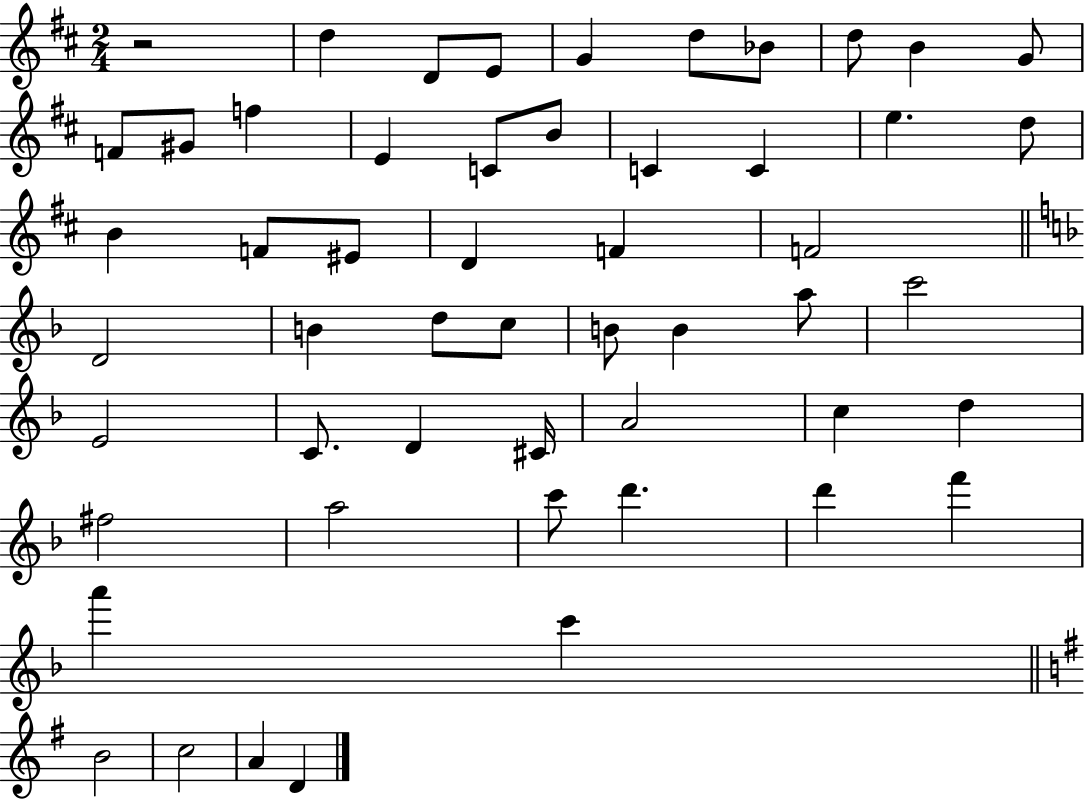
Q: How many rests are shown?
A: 1